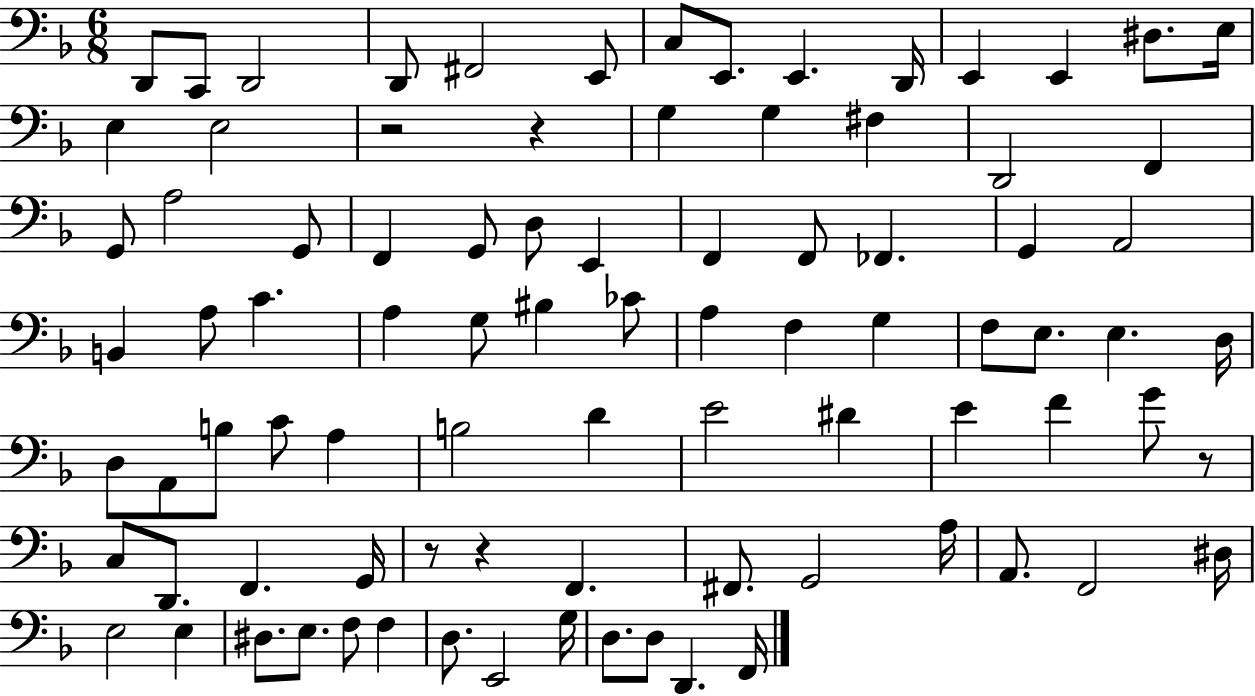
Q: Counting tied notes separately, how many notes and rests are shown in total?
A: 88